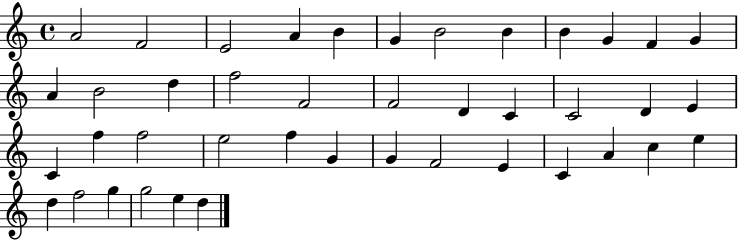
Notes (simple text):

A4/h F4/h E4/h A4/q B4/q G4/q B4/h B4/q B4/q G4/q F4/q G4/q A4/q B4/h D5/q F5/h F4/h F4/h D4/q C4/q C4/h D4/q E4/q C4/q F5/q F5/h E5/h F5/q G4/q G4/q F4/h E4/q C4/q A4/q C5/q E5/q D5/q F5/h G5/q G5/h E5/q D5/q